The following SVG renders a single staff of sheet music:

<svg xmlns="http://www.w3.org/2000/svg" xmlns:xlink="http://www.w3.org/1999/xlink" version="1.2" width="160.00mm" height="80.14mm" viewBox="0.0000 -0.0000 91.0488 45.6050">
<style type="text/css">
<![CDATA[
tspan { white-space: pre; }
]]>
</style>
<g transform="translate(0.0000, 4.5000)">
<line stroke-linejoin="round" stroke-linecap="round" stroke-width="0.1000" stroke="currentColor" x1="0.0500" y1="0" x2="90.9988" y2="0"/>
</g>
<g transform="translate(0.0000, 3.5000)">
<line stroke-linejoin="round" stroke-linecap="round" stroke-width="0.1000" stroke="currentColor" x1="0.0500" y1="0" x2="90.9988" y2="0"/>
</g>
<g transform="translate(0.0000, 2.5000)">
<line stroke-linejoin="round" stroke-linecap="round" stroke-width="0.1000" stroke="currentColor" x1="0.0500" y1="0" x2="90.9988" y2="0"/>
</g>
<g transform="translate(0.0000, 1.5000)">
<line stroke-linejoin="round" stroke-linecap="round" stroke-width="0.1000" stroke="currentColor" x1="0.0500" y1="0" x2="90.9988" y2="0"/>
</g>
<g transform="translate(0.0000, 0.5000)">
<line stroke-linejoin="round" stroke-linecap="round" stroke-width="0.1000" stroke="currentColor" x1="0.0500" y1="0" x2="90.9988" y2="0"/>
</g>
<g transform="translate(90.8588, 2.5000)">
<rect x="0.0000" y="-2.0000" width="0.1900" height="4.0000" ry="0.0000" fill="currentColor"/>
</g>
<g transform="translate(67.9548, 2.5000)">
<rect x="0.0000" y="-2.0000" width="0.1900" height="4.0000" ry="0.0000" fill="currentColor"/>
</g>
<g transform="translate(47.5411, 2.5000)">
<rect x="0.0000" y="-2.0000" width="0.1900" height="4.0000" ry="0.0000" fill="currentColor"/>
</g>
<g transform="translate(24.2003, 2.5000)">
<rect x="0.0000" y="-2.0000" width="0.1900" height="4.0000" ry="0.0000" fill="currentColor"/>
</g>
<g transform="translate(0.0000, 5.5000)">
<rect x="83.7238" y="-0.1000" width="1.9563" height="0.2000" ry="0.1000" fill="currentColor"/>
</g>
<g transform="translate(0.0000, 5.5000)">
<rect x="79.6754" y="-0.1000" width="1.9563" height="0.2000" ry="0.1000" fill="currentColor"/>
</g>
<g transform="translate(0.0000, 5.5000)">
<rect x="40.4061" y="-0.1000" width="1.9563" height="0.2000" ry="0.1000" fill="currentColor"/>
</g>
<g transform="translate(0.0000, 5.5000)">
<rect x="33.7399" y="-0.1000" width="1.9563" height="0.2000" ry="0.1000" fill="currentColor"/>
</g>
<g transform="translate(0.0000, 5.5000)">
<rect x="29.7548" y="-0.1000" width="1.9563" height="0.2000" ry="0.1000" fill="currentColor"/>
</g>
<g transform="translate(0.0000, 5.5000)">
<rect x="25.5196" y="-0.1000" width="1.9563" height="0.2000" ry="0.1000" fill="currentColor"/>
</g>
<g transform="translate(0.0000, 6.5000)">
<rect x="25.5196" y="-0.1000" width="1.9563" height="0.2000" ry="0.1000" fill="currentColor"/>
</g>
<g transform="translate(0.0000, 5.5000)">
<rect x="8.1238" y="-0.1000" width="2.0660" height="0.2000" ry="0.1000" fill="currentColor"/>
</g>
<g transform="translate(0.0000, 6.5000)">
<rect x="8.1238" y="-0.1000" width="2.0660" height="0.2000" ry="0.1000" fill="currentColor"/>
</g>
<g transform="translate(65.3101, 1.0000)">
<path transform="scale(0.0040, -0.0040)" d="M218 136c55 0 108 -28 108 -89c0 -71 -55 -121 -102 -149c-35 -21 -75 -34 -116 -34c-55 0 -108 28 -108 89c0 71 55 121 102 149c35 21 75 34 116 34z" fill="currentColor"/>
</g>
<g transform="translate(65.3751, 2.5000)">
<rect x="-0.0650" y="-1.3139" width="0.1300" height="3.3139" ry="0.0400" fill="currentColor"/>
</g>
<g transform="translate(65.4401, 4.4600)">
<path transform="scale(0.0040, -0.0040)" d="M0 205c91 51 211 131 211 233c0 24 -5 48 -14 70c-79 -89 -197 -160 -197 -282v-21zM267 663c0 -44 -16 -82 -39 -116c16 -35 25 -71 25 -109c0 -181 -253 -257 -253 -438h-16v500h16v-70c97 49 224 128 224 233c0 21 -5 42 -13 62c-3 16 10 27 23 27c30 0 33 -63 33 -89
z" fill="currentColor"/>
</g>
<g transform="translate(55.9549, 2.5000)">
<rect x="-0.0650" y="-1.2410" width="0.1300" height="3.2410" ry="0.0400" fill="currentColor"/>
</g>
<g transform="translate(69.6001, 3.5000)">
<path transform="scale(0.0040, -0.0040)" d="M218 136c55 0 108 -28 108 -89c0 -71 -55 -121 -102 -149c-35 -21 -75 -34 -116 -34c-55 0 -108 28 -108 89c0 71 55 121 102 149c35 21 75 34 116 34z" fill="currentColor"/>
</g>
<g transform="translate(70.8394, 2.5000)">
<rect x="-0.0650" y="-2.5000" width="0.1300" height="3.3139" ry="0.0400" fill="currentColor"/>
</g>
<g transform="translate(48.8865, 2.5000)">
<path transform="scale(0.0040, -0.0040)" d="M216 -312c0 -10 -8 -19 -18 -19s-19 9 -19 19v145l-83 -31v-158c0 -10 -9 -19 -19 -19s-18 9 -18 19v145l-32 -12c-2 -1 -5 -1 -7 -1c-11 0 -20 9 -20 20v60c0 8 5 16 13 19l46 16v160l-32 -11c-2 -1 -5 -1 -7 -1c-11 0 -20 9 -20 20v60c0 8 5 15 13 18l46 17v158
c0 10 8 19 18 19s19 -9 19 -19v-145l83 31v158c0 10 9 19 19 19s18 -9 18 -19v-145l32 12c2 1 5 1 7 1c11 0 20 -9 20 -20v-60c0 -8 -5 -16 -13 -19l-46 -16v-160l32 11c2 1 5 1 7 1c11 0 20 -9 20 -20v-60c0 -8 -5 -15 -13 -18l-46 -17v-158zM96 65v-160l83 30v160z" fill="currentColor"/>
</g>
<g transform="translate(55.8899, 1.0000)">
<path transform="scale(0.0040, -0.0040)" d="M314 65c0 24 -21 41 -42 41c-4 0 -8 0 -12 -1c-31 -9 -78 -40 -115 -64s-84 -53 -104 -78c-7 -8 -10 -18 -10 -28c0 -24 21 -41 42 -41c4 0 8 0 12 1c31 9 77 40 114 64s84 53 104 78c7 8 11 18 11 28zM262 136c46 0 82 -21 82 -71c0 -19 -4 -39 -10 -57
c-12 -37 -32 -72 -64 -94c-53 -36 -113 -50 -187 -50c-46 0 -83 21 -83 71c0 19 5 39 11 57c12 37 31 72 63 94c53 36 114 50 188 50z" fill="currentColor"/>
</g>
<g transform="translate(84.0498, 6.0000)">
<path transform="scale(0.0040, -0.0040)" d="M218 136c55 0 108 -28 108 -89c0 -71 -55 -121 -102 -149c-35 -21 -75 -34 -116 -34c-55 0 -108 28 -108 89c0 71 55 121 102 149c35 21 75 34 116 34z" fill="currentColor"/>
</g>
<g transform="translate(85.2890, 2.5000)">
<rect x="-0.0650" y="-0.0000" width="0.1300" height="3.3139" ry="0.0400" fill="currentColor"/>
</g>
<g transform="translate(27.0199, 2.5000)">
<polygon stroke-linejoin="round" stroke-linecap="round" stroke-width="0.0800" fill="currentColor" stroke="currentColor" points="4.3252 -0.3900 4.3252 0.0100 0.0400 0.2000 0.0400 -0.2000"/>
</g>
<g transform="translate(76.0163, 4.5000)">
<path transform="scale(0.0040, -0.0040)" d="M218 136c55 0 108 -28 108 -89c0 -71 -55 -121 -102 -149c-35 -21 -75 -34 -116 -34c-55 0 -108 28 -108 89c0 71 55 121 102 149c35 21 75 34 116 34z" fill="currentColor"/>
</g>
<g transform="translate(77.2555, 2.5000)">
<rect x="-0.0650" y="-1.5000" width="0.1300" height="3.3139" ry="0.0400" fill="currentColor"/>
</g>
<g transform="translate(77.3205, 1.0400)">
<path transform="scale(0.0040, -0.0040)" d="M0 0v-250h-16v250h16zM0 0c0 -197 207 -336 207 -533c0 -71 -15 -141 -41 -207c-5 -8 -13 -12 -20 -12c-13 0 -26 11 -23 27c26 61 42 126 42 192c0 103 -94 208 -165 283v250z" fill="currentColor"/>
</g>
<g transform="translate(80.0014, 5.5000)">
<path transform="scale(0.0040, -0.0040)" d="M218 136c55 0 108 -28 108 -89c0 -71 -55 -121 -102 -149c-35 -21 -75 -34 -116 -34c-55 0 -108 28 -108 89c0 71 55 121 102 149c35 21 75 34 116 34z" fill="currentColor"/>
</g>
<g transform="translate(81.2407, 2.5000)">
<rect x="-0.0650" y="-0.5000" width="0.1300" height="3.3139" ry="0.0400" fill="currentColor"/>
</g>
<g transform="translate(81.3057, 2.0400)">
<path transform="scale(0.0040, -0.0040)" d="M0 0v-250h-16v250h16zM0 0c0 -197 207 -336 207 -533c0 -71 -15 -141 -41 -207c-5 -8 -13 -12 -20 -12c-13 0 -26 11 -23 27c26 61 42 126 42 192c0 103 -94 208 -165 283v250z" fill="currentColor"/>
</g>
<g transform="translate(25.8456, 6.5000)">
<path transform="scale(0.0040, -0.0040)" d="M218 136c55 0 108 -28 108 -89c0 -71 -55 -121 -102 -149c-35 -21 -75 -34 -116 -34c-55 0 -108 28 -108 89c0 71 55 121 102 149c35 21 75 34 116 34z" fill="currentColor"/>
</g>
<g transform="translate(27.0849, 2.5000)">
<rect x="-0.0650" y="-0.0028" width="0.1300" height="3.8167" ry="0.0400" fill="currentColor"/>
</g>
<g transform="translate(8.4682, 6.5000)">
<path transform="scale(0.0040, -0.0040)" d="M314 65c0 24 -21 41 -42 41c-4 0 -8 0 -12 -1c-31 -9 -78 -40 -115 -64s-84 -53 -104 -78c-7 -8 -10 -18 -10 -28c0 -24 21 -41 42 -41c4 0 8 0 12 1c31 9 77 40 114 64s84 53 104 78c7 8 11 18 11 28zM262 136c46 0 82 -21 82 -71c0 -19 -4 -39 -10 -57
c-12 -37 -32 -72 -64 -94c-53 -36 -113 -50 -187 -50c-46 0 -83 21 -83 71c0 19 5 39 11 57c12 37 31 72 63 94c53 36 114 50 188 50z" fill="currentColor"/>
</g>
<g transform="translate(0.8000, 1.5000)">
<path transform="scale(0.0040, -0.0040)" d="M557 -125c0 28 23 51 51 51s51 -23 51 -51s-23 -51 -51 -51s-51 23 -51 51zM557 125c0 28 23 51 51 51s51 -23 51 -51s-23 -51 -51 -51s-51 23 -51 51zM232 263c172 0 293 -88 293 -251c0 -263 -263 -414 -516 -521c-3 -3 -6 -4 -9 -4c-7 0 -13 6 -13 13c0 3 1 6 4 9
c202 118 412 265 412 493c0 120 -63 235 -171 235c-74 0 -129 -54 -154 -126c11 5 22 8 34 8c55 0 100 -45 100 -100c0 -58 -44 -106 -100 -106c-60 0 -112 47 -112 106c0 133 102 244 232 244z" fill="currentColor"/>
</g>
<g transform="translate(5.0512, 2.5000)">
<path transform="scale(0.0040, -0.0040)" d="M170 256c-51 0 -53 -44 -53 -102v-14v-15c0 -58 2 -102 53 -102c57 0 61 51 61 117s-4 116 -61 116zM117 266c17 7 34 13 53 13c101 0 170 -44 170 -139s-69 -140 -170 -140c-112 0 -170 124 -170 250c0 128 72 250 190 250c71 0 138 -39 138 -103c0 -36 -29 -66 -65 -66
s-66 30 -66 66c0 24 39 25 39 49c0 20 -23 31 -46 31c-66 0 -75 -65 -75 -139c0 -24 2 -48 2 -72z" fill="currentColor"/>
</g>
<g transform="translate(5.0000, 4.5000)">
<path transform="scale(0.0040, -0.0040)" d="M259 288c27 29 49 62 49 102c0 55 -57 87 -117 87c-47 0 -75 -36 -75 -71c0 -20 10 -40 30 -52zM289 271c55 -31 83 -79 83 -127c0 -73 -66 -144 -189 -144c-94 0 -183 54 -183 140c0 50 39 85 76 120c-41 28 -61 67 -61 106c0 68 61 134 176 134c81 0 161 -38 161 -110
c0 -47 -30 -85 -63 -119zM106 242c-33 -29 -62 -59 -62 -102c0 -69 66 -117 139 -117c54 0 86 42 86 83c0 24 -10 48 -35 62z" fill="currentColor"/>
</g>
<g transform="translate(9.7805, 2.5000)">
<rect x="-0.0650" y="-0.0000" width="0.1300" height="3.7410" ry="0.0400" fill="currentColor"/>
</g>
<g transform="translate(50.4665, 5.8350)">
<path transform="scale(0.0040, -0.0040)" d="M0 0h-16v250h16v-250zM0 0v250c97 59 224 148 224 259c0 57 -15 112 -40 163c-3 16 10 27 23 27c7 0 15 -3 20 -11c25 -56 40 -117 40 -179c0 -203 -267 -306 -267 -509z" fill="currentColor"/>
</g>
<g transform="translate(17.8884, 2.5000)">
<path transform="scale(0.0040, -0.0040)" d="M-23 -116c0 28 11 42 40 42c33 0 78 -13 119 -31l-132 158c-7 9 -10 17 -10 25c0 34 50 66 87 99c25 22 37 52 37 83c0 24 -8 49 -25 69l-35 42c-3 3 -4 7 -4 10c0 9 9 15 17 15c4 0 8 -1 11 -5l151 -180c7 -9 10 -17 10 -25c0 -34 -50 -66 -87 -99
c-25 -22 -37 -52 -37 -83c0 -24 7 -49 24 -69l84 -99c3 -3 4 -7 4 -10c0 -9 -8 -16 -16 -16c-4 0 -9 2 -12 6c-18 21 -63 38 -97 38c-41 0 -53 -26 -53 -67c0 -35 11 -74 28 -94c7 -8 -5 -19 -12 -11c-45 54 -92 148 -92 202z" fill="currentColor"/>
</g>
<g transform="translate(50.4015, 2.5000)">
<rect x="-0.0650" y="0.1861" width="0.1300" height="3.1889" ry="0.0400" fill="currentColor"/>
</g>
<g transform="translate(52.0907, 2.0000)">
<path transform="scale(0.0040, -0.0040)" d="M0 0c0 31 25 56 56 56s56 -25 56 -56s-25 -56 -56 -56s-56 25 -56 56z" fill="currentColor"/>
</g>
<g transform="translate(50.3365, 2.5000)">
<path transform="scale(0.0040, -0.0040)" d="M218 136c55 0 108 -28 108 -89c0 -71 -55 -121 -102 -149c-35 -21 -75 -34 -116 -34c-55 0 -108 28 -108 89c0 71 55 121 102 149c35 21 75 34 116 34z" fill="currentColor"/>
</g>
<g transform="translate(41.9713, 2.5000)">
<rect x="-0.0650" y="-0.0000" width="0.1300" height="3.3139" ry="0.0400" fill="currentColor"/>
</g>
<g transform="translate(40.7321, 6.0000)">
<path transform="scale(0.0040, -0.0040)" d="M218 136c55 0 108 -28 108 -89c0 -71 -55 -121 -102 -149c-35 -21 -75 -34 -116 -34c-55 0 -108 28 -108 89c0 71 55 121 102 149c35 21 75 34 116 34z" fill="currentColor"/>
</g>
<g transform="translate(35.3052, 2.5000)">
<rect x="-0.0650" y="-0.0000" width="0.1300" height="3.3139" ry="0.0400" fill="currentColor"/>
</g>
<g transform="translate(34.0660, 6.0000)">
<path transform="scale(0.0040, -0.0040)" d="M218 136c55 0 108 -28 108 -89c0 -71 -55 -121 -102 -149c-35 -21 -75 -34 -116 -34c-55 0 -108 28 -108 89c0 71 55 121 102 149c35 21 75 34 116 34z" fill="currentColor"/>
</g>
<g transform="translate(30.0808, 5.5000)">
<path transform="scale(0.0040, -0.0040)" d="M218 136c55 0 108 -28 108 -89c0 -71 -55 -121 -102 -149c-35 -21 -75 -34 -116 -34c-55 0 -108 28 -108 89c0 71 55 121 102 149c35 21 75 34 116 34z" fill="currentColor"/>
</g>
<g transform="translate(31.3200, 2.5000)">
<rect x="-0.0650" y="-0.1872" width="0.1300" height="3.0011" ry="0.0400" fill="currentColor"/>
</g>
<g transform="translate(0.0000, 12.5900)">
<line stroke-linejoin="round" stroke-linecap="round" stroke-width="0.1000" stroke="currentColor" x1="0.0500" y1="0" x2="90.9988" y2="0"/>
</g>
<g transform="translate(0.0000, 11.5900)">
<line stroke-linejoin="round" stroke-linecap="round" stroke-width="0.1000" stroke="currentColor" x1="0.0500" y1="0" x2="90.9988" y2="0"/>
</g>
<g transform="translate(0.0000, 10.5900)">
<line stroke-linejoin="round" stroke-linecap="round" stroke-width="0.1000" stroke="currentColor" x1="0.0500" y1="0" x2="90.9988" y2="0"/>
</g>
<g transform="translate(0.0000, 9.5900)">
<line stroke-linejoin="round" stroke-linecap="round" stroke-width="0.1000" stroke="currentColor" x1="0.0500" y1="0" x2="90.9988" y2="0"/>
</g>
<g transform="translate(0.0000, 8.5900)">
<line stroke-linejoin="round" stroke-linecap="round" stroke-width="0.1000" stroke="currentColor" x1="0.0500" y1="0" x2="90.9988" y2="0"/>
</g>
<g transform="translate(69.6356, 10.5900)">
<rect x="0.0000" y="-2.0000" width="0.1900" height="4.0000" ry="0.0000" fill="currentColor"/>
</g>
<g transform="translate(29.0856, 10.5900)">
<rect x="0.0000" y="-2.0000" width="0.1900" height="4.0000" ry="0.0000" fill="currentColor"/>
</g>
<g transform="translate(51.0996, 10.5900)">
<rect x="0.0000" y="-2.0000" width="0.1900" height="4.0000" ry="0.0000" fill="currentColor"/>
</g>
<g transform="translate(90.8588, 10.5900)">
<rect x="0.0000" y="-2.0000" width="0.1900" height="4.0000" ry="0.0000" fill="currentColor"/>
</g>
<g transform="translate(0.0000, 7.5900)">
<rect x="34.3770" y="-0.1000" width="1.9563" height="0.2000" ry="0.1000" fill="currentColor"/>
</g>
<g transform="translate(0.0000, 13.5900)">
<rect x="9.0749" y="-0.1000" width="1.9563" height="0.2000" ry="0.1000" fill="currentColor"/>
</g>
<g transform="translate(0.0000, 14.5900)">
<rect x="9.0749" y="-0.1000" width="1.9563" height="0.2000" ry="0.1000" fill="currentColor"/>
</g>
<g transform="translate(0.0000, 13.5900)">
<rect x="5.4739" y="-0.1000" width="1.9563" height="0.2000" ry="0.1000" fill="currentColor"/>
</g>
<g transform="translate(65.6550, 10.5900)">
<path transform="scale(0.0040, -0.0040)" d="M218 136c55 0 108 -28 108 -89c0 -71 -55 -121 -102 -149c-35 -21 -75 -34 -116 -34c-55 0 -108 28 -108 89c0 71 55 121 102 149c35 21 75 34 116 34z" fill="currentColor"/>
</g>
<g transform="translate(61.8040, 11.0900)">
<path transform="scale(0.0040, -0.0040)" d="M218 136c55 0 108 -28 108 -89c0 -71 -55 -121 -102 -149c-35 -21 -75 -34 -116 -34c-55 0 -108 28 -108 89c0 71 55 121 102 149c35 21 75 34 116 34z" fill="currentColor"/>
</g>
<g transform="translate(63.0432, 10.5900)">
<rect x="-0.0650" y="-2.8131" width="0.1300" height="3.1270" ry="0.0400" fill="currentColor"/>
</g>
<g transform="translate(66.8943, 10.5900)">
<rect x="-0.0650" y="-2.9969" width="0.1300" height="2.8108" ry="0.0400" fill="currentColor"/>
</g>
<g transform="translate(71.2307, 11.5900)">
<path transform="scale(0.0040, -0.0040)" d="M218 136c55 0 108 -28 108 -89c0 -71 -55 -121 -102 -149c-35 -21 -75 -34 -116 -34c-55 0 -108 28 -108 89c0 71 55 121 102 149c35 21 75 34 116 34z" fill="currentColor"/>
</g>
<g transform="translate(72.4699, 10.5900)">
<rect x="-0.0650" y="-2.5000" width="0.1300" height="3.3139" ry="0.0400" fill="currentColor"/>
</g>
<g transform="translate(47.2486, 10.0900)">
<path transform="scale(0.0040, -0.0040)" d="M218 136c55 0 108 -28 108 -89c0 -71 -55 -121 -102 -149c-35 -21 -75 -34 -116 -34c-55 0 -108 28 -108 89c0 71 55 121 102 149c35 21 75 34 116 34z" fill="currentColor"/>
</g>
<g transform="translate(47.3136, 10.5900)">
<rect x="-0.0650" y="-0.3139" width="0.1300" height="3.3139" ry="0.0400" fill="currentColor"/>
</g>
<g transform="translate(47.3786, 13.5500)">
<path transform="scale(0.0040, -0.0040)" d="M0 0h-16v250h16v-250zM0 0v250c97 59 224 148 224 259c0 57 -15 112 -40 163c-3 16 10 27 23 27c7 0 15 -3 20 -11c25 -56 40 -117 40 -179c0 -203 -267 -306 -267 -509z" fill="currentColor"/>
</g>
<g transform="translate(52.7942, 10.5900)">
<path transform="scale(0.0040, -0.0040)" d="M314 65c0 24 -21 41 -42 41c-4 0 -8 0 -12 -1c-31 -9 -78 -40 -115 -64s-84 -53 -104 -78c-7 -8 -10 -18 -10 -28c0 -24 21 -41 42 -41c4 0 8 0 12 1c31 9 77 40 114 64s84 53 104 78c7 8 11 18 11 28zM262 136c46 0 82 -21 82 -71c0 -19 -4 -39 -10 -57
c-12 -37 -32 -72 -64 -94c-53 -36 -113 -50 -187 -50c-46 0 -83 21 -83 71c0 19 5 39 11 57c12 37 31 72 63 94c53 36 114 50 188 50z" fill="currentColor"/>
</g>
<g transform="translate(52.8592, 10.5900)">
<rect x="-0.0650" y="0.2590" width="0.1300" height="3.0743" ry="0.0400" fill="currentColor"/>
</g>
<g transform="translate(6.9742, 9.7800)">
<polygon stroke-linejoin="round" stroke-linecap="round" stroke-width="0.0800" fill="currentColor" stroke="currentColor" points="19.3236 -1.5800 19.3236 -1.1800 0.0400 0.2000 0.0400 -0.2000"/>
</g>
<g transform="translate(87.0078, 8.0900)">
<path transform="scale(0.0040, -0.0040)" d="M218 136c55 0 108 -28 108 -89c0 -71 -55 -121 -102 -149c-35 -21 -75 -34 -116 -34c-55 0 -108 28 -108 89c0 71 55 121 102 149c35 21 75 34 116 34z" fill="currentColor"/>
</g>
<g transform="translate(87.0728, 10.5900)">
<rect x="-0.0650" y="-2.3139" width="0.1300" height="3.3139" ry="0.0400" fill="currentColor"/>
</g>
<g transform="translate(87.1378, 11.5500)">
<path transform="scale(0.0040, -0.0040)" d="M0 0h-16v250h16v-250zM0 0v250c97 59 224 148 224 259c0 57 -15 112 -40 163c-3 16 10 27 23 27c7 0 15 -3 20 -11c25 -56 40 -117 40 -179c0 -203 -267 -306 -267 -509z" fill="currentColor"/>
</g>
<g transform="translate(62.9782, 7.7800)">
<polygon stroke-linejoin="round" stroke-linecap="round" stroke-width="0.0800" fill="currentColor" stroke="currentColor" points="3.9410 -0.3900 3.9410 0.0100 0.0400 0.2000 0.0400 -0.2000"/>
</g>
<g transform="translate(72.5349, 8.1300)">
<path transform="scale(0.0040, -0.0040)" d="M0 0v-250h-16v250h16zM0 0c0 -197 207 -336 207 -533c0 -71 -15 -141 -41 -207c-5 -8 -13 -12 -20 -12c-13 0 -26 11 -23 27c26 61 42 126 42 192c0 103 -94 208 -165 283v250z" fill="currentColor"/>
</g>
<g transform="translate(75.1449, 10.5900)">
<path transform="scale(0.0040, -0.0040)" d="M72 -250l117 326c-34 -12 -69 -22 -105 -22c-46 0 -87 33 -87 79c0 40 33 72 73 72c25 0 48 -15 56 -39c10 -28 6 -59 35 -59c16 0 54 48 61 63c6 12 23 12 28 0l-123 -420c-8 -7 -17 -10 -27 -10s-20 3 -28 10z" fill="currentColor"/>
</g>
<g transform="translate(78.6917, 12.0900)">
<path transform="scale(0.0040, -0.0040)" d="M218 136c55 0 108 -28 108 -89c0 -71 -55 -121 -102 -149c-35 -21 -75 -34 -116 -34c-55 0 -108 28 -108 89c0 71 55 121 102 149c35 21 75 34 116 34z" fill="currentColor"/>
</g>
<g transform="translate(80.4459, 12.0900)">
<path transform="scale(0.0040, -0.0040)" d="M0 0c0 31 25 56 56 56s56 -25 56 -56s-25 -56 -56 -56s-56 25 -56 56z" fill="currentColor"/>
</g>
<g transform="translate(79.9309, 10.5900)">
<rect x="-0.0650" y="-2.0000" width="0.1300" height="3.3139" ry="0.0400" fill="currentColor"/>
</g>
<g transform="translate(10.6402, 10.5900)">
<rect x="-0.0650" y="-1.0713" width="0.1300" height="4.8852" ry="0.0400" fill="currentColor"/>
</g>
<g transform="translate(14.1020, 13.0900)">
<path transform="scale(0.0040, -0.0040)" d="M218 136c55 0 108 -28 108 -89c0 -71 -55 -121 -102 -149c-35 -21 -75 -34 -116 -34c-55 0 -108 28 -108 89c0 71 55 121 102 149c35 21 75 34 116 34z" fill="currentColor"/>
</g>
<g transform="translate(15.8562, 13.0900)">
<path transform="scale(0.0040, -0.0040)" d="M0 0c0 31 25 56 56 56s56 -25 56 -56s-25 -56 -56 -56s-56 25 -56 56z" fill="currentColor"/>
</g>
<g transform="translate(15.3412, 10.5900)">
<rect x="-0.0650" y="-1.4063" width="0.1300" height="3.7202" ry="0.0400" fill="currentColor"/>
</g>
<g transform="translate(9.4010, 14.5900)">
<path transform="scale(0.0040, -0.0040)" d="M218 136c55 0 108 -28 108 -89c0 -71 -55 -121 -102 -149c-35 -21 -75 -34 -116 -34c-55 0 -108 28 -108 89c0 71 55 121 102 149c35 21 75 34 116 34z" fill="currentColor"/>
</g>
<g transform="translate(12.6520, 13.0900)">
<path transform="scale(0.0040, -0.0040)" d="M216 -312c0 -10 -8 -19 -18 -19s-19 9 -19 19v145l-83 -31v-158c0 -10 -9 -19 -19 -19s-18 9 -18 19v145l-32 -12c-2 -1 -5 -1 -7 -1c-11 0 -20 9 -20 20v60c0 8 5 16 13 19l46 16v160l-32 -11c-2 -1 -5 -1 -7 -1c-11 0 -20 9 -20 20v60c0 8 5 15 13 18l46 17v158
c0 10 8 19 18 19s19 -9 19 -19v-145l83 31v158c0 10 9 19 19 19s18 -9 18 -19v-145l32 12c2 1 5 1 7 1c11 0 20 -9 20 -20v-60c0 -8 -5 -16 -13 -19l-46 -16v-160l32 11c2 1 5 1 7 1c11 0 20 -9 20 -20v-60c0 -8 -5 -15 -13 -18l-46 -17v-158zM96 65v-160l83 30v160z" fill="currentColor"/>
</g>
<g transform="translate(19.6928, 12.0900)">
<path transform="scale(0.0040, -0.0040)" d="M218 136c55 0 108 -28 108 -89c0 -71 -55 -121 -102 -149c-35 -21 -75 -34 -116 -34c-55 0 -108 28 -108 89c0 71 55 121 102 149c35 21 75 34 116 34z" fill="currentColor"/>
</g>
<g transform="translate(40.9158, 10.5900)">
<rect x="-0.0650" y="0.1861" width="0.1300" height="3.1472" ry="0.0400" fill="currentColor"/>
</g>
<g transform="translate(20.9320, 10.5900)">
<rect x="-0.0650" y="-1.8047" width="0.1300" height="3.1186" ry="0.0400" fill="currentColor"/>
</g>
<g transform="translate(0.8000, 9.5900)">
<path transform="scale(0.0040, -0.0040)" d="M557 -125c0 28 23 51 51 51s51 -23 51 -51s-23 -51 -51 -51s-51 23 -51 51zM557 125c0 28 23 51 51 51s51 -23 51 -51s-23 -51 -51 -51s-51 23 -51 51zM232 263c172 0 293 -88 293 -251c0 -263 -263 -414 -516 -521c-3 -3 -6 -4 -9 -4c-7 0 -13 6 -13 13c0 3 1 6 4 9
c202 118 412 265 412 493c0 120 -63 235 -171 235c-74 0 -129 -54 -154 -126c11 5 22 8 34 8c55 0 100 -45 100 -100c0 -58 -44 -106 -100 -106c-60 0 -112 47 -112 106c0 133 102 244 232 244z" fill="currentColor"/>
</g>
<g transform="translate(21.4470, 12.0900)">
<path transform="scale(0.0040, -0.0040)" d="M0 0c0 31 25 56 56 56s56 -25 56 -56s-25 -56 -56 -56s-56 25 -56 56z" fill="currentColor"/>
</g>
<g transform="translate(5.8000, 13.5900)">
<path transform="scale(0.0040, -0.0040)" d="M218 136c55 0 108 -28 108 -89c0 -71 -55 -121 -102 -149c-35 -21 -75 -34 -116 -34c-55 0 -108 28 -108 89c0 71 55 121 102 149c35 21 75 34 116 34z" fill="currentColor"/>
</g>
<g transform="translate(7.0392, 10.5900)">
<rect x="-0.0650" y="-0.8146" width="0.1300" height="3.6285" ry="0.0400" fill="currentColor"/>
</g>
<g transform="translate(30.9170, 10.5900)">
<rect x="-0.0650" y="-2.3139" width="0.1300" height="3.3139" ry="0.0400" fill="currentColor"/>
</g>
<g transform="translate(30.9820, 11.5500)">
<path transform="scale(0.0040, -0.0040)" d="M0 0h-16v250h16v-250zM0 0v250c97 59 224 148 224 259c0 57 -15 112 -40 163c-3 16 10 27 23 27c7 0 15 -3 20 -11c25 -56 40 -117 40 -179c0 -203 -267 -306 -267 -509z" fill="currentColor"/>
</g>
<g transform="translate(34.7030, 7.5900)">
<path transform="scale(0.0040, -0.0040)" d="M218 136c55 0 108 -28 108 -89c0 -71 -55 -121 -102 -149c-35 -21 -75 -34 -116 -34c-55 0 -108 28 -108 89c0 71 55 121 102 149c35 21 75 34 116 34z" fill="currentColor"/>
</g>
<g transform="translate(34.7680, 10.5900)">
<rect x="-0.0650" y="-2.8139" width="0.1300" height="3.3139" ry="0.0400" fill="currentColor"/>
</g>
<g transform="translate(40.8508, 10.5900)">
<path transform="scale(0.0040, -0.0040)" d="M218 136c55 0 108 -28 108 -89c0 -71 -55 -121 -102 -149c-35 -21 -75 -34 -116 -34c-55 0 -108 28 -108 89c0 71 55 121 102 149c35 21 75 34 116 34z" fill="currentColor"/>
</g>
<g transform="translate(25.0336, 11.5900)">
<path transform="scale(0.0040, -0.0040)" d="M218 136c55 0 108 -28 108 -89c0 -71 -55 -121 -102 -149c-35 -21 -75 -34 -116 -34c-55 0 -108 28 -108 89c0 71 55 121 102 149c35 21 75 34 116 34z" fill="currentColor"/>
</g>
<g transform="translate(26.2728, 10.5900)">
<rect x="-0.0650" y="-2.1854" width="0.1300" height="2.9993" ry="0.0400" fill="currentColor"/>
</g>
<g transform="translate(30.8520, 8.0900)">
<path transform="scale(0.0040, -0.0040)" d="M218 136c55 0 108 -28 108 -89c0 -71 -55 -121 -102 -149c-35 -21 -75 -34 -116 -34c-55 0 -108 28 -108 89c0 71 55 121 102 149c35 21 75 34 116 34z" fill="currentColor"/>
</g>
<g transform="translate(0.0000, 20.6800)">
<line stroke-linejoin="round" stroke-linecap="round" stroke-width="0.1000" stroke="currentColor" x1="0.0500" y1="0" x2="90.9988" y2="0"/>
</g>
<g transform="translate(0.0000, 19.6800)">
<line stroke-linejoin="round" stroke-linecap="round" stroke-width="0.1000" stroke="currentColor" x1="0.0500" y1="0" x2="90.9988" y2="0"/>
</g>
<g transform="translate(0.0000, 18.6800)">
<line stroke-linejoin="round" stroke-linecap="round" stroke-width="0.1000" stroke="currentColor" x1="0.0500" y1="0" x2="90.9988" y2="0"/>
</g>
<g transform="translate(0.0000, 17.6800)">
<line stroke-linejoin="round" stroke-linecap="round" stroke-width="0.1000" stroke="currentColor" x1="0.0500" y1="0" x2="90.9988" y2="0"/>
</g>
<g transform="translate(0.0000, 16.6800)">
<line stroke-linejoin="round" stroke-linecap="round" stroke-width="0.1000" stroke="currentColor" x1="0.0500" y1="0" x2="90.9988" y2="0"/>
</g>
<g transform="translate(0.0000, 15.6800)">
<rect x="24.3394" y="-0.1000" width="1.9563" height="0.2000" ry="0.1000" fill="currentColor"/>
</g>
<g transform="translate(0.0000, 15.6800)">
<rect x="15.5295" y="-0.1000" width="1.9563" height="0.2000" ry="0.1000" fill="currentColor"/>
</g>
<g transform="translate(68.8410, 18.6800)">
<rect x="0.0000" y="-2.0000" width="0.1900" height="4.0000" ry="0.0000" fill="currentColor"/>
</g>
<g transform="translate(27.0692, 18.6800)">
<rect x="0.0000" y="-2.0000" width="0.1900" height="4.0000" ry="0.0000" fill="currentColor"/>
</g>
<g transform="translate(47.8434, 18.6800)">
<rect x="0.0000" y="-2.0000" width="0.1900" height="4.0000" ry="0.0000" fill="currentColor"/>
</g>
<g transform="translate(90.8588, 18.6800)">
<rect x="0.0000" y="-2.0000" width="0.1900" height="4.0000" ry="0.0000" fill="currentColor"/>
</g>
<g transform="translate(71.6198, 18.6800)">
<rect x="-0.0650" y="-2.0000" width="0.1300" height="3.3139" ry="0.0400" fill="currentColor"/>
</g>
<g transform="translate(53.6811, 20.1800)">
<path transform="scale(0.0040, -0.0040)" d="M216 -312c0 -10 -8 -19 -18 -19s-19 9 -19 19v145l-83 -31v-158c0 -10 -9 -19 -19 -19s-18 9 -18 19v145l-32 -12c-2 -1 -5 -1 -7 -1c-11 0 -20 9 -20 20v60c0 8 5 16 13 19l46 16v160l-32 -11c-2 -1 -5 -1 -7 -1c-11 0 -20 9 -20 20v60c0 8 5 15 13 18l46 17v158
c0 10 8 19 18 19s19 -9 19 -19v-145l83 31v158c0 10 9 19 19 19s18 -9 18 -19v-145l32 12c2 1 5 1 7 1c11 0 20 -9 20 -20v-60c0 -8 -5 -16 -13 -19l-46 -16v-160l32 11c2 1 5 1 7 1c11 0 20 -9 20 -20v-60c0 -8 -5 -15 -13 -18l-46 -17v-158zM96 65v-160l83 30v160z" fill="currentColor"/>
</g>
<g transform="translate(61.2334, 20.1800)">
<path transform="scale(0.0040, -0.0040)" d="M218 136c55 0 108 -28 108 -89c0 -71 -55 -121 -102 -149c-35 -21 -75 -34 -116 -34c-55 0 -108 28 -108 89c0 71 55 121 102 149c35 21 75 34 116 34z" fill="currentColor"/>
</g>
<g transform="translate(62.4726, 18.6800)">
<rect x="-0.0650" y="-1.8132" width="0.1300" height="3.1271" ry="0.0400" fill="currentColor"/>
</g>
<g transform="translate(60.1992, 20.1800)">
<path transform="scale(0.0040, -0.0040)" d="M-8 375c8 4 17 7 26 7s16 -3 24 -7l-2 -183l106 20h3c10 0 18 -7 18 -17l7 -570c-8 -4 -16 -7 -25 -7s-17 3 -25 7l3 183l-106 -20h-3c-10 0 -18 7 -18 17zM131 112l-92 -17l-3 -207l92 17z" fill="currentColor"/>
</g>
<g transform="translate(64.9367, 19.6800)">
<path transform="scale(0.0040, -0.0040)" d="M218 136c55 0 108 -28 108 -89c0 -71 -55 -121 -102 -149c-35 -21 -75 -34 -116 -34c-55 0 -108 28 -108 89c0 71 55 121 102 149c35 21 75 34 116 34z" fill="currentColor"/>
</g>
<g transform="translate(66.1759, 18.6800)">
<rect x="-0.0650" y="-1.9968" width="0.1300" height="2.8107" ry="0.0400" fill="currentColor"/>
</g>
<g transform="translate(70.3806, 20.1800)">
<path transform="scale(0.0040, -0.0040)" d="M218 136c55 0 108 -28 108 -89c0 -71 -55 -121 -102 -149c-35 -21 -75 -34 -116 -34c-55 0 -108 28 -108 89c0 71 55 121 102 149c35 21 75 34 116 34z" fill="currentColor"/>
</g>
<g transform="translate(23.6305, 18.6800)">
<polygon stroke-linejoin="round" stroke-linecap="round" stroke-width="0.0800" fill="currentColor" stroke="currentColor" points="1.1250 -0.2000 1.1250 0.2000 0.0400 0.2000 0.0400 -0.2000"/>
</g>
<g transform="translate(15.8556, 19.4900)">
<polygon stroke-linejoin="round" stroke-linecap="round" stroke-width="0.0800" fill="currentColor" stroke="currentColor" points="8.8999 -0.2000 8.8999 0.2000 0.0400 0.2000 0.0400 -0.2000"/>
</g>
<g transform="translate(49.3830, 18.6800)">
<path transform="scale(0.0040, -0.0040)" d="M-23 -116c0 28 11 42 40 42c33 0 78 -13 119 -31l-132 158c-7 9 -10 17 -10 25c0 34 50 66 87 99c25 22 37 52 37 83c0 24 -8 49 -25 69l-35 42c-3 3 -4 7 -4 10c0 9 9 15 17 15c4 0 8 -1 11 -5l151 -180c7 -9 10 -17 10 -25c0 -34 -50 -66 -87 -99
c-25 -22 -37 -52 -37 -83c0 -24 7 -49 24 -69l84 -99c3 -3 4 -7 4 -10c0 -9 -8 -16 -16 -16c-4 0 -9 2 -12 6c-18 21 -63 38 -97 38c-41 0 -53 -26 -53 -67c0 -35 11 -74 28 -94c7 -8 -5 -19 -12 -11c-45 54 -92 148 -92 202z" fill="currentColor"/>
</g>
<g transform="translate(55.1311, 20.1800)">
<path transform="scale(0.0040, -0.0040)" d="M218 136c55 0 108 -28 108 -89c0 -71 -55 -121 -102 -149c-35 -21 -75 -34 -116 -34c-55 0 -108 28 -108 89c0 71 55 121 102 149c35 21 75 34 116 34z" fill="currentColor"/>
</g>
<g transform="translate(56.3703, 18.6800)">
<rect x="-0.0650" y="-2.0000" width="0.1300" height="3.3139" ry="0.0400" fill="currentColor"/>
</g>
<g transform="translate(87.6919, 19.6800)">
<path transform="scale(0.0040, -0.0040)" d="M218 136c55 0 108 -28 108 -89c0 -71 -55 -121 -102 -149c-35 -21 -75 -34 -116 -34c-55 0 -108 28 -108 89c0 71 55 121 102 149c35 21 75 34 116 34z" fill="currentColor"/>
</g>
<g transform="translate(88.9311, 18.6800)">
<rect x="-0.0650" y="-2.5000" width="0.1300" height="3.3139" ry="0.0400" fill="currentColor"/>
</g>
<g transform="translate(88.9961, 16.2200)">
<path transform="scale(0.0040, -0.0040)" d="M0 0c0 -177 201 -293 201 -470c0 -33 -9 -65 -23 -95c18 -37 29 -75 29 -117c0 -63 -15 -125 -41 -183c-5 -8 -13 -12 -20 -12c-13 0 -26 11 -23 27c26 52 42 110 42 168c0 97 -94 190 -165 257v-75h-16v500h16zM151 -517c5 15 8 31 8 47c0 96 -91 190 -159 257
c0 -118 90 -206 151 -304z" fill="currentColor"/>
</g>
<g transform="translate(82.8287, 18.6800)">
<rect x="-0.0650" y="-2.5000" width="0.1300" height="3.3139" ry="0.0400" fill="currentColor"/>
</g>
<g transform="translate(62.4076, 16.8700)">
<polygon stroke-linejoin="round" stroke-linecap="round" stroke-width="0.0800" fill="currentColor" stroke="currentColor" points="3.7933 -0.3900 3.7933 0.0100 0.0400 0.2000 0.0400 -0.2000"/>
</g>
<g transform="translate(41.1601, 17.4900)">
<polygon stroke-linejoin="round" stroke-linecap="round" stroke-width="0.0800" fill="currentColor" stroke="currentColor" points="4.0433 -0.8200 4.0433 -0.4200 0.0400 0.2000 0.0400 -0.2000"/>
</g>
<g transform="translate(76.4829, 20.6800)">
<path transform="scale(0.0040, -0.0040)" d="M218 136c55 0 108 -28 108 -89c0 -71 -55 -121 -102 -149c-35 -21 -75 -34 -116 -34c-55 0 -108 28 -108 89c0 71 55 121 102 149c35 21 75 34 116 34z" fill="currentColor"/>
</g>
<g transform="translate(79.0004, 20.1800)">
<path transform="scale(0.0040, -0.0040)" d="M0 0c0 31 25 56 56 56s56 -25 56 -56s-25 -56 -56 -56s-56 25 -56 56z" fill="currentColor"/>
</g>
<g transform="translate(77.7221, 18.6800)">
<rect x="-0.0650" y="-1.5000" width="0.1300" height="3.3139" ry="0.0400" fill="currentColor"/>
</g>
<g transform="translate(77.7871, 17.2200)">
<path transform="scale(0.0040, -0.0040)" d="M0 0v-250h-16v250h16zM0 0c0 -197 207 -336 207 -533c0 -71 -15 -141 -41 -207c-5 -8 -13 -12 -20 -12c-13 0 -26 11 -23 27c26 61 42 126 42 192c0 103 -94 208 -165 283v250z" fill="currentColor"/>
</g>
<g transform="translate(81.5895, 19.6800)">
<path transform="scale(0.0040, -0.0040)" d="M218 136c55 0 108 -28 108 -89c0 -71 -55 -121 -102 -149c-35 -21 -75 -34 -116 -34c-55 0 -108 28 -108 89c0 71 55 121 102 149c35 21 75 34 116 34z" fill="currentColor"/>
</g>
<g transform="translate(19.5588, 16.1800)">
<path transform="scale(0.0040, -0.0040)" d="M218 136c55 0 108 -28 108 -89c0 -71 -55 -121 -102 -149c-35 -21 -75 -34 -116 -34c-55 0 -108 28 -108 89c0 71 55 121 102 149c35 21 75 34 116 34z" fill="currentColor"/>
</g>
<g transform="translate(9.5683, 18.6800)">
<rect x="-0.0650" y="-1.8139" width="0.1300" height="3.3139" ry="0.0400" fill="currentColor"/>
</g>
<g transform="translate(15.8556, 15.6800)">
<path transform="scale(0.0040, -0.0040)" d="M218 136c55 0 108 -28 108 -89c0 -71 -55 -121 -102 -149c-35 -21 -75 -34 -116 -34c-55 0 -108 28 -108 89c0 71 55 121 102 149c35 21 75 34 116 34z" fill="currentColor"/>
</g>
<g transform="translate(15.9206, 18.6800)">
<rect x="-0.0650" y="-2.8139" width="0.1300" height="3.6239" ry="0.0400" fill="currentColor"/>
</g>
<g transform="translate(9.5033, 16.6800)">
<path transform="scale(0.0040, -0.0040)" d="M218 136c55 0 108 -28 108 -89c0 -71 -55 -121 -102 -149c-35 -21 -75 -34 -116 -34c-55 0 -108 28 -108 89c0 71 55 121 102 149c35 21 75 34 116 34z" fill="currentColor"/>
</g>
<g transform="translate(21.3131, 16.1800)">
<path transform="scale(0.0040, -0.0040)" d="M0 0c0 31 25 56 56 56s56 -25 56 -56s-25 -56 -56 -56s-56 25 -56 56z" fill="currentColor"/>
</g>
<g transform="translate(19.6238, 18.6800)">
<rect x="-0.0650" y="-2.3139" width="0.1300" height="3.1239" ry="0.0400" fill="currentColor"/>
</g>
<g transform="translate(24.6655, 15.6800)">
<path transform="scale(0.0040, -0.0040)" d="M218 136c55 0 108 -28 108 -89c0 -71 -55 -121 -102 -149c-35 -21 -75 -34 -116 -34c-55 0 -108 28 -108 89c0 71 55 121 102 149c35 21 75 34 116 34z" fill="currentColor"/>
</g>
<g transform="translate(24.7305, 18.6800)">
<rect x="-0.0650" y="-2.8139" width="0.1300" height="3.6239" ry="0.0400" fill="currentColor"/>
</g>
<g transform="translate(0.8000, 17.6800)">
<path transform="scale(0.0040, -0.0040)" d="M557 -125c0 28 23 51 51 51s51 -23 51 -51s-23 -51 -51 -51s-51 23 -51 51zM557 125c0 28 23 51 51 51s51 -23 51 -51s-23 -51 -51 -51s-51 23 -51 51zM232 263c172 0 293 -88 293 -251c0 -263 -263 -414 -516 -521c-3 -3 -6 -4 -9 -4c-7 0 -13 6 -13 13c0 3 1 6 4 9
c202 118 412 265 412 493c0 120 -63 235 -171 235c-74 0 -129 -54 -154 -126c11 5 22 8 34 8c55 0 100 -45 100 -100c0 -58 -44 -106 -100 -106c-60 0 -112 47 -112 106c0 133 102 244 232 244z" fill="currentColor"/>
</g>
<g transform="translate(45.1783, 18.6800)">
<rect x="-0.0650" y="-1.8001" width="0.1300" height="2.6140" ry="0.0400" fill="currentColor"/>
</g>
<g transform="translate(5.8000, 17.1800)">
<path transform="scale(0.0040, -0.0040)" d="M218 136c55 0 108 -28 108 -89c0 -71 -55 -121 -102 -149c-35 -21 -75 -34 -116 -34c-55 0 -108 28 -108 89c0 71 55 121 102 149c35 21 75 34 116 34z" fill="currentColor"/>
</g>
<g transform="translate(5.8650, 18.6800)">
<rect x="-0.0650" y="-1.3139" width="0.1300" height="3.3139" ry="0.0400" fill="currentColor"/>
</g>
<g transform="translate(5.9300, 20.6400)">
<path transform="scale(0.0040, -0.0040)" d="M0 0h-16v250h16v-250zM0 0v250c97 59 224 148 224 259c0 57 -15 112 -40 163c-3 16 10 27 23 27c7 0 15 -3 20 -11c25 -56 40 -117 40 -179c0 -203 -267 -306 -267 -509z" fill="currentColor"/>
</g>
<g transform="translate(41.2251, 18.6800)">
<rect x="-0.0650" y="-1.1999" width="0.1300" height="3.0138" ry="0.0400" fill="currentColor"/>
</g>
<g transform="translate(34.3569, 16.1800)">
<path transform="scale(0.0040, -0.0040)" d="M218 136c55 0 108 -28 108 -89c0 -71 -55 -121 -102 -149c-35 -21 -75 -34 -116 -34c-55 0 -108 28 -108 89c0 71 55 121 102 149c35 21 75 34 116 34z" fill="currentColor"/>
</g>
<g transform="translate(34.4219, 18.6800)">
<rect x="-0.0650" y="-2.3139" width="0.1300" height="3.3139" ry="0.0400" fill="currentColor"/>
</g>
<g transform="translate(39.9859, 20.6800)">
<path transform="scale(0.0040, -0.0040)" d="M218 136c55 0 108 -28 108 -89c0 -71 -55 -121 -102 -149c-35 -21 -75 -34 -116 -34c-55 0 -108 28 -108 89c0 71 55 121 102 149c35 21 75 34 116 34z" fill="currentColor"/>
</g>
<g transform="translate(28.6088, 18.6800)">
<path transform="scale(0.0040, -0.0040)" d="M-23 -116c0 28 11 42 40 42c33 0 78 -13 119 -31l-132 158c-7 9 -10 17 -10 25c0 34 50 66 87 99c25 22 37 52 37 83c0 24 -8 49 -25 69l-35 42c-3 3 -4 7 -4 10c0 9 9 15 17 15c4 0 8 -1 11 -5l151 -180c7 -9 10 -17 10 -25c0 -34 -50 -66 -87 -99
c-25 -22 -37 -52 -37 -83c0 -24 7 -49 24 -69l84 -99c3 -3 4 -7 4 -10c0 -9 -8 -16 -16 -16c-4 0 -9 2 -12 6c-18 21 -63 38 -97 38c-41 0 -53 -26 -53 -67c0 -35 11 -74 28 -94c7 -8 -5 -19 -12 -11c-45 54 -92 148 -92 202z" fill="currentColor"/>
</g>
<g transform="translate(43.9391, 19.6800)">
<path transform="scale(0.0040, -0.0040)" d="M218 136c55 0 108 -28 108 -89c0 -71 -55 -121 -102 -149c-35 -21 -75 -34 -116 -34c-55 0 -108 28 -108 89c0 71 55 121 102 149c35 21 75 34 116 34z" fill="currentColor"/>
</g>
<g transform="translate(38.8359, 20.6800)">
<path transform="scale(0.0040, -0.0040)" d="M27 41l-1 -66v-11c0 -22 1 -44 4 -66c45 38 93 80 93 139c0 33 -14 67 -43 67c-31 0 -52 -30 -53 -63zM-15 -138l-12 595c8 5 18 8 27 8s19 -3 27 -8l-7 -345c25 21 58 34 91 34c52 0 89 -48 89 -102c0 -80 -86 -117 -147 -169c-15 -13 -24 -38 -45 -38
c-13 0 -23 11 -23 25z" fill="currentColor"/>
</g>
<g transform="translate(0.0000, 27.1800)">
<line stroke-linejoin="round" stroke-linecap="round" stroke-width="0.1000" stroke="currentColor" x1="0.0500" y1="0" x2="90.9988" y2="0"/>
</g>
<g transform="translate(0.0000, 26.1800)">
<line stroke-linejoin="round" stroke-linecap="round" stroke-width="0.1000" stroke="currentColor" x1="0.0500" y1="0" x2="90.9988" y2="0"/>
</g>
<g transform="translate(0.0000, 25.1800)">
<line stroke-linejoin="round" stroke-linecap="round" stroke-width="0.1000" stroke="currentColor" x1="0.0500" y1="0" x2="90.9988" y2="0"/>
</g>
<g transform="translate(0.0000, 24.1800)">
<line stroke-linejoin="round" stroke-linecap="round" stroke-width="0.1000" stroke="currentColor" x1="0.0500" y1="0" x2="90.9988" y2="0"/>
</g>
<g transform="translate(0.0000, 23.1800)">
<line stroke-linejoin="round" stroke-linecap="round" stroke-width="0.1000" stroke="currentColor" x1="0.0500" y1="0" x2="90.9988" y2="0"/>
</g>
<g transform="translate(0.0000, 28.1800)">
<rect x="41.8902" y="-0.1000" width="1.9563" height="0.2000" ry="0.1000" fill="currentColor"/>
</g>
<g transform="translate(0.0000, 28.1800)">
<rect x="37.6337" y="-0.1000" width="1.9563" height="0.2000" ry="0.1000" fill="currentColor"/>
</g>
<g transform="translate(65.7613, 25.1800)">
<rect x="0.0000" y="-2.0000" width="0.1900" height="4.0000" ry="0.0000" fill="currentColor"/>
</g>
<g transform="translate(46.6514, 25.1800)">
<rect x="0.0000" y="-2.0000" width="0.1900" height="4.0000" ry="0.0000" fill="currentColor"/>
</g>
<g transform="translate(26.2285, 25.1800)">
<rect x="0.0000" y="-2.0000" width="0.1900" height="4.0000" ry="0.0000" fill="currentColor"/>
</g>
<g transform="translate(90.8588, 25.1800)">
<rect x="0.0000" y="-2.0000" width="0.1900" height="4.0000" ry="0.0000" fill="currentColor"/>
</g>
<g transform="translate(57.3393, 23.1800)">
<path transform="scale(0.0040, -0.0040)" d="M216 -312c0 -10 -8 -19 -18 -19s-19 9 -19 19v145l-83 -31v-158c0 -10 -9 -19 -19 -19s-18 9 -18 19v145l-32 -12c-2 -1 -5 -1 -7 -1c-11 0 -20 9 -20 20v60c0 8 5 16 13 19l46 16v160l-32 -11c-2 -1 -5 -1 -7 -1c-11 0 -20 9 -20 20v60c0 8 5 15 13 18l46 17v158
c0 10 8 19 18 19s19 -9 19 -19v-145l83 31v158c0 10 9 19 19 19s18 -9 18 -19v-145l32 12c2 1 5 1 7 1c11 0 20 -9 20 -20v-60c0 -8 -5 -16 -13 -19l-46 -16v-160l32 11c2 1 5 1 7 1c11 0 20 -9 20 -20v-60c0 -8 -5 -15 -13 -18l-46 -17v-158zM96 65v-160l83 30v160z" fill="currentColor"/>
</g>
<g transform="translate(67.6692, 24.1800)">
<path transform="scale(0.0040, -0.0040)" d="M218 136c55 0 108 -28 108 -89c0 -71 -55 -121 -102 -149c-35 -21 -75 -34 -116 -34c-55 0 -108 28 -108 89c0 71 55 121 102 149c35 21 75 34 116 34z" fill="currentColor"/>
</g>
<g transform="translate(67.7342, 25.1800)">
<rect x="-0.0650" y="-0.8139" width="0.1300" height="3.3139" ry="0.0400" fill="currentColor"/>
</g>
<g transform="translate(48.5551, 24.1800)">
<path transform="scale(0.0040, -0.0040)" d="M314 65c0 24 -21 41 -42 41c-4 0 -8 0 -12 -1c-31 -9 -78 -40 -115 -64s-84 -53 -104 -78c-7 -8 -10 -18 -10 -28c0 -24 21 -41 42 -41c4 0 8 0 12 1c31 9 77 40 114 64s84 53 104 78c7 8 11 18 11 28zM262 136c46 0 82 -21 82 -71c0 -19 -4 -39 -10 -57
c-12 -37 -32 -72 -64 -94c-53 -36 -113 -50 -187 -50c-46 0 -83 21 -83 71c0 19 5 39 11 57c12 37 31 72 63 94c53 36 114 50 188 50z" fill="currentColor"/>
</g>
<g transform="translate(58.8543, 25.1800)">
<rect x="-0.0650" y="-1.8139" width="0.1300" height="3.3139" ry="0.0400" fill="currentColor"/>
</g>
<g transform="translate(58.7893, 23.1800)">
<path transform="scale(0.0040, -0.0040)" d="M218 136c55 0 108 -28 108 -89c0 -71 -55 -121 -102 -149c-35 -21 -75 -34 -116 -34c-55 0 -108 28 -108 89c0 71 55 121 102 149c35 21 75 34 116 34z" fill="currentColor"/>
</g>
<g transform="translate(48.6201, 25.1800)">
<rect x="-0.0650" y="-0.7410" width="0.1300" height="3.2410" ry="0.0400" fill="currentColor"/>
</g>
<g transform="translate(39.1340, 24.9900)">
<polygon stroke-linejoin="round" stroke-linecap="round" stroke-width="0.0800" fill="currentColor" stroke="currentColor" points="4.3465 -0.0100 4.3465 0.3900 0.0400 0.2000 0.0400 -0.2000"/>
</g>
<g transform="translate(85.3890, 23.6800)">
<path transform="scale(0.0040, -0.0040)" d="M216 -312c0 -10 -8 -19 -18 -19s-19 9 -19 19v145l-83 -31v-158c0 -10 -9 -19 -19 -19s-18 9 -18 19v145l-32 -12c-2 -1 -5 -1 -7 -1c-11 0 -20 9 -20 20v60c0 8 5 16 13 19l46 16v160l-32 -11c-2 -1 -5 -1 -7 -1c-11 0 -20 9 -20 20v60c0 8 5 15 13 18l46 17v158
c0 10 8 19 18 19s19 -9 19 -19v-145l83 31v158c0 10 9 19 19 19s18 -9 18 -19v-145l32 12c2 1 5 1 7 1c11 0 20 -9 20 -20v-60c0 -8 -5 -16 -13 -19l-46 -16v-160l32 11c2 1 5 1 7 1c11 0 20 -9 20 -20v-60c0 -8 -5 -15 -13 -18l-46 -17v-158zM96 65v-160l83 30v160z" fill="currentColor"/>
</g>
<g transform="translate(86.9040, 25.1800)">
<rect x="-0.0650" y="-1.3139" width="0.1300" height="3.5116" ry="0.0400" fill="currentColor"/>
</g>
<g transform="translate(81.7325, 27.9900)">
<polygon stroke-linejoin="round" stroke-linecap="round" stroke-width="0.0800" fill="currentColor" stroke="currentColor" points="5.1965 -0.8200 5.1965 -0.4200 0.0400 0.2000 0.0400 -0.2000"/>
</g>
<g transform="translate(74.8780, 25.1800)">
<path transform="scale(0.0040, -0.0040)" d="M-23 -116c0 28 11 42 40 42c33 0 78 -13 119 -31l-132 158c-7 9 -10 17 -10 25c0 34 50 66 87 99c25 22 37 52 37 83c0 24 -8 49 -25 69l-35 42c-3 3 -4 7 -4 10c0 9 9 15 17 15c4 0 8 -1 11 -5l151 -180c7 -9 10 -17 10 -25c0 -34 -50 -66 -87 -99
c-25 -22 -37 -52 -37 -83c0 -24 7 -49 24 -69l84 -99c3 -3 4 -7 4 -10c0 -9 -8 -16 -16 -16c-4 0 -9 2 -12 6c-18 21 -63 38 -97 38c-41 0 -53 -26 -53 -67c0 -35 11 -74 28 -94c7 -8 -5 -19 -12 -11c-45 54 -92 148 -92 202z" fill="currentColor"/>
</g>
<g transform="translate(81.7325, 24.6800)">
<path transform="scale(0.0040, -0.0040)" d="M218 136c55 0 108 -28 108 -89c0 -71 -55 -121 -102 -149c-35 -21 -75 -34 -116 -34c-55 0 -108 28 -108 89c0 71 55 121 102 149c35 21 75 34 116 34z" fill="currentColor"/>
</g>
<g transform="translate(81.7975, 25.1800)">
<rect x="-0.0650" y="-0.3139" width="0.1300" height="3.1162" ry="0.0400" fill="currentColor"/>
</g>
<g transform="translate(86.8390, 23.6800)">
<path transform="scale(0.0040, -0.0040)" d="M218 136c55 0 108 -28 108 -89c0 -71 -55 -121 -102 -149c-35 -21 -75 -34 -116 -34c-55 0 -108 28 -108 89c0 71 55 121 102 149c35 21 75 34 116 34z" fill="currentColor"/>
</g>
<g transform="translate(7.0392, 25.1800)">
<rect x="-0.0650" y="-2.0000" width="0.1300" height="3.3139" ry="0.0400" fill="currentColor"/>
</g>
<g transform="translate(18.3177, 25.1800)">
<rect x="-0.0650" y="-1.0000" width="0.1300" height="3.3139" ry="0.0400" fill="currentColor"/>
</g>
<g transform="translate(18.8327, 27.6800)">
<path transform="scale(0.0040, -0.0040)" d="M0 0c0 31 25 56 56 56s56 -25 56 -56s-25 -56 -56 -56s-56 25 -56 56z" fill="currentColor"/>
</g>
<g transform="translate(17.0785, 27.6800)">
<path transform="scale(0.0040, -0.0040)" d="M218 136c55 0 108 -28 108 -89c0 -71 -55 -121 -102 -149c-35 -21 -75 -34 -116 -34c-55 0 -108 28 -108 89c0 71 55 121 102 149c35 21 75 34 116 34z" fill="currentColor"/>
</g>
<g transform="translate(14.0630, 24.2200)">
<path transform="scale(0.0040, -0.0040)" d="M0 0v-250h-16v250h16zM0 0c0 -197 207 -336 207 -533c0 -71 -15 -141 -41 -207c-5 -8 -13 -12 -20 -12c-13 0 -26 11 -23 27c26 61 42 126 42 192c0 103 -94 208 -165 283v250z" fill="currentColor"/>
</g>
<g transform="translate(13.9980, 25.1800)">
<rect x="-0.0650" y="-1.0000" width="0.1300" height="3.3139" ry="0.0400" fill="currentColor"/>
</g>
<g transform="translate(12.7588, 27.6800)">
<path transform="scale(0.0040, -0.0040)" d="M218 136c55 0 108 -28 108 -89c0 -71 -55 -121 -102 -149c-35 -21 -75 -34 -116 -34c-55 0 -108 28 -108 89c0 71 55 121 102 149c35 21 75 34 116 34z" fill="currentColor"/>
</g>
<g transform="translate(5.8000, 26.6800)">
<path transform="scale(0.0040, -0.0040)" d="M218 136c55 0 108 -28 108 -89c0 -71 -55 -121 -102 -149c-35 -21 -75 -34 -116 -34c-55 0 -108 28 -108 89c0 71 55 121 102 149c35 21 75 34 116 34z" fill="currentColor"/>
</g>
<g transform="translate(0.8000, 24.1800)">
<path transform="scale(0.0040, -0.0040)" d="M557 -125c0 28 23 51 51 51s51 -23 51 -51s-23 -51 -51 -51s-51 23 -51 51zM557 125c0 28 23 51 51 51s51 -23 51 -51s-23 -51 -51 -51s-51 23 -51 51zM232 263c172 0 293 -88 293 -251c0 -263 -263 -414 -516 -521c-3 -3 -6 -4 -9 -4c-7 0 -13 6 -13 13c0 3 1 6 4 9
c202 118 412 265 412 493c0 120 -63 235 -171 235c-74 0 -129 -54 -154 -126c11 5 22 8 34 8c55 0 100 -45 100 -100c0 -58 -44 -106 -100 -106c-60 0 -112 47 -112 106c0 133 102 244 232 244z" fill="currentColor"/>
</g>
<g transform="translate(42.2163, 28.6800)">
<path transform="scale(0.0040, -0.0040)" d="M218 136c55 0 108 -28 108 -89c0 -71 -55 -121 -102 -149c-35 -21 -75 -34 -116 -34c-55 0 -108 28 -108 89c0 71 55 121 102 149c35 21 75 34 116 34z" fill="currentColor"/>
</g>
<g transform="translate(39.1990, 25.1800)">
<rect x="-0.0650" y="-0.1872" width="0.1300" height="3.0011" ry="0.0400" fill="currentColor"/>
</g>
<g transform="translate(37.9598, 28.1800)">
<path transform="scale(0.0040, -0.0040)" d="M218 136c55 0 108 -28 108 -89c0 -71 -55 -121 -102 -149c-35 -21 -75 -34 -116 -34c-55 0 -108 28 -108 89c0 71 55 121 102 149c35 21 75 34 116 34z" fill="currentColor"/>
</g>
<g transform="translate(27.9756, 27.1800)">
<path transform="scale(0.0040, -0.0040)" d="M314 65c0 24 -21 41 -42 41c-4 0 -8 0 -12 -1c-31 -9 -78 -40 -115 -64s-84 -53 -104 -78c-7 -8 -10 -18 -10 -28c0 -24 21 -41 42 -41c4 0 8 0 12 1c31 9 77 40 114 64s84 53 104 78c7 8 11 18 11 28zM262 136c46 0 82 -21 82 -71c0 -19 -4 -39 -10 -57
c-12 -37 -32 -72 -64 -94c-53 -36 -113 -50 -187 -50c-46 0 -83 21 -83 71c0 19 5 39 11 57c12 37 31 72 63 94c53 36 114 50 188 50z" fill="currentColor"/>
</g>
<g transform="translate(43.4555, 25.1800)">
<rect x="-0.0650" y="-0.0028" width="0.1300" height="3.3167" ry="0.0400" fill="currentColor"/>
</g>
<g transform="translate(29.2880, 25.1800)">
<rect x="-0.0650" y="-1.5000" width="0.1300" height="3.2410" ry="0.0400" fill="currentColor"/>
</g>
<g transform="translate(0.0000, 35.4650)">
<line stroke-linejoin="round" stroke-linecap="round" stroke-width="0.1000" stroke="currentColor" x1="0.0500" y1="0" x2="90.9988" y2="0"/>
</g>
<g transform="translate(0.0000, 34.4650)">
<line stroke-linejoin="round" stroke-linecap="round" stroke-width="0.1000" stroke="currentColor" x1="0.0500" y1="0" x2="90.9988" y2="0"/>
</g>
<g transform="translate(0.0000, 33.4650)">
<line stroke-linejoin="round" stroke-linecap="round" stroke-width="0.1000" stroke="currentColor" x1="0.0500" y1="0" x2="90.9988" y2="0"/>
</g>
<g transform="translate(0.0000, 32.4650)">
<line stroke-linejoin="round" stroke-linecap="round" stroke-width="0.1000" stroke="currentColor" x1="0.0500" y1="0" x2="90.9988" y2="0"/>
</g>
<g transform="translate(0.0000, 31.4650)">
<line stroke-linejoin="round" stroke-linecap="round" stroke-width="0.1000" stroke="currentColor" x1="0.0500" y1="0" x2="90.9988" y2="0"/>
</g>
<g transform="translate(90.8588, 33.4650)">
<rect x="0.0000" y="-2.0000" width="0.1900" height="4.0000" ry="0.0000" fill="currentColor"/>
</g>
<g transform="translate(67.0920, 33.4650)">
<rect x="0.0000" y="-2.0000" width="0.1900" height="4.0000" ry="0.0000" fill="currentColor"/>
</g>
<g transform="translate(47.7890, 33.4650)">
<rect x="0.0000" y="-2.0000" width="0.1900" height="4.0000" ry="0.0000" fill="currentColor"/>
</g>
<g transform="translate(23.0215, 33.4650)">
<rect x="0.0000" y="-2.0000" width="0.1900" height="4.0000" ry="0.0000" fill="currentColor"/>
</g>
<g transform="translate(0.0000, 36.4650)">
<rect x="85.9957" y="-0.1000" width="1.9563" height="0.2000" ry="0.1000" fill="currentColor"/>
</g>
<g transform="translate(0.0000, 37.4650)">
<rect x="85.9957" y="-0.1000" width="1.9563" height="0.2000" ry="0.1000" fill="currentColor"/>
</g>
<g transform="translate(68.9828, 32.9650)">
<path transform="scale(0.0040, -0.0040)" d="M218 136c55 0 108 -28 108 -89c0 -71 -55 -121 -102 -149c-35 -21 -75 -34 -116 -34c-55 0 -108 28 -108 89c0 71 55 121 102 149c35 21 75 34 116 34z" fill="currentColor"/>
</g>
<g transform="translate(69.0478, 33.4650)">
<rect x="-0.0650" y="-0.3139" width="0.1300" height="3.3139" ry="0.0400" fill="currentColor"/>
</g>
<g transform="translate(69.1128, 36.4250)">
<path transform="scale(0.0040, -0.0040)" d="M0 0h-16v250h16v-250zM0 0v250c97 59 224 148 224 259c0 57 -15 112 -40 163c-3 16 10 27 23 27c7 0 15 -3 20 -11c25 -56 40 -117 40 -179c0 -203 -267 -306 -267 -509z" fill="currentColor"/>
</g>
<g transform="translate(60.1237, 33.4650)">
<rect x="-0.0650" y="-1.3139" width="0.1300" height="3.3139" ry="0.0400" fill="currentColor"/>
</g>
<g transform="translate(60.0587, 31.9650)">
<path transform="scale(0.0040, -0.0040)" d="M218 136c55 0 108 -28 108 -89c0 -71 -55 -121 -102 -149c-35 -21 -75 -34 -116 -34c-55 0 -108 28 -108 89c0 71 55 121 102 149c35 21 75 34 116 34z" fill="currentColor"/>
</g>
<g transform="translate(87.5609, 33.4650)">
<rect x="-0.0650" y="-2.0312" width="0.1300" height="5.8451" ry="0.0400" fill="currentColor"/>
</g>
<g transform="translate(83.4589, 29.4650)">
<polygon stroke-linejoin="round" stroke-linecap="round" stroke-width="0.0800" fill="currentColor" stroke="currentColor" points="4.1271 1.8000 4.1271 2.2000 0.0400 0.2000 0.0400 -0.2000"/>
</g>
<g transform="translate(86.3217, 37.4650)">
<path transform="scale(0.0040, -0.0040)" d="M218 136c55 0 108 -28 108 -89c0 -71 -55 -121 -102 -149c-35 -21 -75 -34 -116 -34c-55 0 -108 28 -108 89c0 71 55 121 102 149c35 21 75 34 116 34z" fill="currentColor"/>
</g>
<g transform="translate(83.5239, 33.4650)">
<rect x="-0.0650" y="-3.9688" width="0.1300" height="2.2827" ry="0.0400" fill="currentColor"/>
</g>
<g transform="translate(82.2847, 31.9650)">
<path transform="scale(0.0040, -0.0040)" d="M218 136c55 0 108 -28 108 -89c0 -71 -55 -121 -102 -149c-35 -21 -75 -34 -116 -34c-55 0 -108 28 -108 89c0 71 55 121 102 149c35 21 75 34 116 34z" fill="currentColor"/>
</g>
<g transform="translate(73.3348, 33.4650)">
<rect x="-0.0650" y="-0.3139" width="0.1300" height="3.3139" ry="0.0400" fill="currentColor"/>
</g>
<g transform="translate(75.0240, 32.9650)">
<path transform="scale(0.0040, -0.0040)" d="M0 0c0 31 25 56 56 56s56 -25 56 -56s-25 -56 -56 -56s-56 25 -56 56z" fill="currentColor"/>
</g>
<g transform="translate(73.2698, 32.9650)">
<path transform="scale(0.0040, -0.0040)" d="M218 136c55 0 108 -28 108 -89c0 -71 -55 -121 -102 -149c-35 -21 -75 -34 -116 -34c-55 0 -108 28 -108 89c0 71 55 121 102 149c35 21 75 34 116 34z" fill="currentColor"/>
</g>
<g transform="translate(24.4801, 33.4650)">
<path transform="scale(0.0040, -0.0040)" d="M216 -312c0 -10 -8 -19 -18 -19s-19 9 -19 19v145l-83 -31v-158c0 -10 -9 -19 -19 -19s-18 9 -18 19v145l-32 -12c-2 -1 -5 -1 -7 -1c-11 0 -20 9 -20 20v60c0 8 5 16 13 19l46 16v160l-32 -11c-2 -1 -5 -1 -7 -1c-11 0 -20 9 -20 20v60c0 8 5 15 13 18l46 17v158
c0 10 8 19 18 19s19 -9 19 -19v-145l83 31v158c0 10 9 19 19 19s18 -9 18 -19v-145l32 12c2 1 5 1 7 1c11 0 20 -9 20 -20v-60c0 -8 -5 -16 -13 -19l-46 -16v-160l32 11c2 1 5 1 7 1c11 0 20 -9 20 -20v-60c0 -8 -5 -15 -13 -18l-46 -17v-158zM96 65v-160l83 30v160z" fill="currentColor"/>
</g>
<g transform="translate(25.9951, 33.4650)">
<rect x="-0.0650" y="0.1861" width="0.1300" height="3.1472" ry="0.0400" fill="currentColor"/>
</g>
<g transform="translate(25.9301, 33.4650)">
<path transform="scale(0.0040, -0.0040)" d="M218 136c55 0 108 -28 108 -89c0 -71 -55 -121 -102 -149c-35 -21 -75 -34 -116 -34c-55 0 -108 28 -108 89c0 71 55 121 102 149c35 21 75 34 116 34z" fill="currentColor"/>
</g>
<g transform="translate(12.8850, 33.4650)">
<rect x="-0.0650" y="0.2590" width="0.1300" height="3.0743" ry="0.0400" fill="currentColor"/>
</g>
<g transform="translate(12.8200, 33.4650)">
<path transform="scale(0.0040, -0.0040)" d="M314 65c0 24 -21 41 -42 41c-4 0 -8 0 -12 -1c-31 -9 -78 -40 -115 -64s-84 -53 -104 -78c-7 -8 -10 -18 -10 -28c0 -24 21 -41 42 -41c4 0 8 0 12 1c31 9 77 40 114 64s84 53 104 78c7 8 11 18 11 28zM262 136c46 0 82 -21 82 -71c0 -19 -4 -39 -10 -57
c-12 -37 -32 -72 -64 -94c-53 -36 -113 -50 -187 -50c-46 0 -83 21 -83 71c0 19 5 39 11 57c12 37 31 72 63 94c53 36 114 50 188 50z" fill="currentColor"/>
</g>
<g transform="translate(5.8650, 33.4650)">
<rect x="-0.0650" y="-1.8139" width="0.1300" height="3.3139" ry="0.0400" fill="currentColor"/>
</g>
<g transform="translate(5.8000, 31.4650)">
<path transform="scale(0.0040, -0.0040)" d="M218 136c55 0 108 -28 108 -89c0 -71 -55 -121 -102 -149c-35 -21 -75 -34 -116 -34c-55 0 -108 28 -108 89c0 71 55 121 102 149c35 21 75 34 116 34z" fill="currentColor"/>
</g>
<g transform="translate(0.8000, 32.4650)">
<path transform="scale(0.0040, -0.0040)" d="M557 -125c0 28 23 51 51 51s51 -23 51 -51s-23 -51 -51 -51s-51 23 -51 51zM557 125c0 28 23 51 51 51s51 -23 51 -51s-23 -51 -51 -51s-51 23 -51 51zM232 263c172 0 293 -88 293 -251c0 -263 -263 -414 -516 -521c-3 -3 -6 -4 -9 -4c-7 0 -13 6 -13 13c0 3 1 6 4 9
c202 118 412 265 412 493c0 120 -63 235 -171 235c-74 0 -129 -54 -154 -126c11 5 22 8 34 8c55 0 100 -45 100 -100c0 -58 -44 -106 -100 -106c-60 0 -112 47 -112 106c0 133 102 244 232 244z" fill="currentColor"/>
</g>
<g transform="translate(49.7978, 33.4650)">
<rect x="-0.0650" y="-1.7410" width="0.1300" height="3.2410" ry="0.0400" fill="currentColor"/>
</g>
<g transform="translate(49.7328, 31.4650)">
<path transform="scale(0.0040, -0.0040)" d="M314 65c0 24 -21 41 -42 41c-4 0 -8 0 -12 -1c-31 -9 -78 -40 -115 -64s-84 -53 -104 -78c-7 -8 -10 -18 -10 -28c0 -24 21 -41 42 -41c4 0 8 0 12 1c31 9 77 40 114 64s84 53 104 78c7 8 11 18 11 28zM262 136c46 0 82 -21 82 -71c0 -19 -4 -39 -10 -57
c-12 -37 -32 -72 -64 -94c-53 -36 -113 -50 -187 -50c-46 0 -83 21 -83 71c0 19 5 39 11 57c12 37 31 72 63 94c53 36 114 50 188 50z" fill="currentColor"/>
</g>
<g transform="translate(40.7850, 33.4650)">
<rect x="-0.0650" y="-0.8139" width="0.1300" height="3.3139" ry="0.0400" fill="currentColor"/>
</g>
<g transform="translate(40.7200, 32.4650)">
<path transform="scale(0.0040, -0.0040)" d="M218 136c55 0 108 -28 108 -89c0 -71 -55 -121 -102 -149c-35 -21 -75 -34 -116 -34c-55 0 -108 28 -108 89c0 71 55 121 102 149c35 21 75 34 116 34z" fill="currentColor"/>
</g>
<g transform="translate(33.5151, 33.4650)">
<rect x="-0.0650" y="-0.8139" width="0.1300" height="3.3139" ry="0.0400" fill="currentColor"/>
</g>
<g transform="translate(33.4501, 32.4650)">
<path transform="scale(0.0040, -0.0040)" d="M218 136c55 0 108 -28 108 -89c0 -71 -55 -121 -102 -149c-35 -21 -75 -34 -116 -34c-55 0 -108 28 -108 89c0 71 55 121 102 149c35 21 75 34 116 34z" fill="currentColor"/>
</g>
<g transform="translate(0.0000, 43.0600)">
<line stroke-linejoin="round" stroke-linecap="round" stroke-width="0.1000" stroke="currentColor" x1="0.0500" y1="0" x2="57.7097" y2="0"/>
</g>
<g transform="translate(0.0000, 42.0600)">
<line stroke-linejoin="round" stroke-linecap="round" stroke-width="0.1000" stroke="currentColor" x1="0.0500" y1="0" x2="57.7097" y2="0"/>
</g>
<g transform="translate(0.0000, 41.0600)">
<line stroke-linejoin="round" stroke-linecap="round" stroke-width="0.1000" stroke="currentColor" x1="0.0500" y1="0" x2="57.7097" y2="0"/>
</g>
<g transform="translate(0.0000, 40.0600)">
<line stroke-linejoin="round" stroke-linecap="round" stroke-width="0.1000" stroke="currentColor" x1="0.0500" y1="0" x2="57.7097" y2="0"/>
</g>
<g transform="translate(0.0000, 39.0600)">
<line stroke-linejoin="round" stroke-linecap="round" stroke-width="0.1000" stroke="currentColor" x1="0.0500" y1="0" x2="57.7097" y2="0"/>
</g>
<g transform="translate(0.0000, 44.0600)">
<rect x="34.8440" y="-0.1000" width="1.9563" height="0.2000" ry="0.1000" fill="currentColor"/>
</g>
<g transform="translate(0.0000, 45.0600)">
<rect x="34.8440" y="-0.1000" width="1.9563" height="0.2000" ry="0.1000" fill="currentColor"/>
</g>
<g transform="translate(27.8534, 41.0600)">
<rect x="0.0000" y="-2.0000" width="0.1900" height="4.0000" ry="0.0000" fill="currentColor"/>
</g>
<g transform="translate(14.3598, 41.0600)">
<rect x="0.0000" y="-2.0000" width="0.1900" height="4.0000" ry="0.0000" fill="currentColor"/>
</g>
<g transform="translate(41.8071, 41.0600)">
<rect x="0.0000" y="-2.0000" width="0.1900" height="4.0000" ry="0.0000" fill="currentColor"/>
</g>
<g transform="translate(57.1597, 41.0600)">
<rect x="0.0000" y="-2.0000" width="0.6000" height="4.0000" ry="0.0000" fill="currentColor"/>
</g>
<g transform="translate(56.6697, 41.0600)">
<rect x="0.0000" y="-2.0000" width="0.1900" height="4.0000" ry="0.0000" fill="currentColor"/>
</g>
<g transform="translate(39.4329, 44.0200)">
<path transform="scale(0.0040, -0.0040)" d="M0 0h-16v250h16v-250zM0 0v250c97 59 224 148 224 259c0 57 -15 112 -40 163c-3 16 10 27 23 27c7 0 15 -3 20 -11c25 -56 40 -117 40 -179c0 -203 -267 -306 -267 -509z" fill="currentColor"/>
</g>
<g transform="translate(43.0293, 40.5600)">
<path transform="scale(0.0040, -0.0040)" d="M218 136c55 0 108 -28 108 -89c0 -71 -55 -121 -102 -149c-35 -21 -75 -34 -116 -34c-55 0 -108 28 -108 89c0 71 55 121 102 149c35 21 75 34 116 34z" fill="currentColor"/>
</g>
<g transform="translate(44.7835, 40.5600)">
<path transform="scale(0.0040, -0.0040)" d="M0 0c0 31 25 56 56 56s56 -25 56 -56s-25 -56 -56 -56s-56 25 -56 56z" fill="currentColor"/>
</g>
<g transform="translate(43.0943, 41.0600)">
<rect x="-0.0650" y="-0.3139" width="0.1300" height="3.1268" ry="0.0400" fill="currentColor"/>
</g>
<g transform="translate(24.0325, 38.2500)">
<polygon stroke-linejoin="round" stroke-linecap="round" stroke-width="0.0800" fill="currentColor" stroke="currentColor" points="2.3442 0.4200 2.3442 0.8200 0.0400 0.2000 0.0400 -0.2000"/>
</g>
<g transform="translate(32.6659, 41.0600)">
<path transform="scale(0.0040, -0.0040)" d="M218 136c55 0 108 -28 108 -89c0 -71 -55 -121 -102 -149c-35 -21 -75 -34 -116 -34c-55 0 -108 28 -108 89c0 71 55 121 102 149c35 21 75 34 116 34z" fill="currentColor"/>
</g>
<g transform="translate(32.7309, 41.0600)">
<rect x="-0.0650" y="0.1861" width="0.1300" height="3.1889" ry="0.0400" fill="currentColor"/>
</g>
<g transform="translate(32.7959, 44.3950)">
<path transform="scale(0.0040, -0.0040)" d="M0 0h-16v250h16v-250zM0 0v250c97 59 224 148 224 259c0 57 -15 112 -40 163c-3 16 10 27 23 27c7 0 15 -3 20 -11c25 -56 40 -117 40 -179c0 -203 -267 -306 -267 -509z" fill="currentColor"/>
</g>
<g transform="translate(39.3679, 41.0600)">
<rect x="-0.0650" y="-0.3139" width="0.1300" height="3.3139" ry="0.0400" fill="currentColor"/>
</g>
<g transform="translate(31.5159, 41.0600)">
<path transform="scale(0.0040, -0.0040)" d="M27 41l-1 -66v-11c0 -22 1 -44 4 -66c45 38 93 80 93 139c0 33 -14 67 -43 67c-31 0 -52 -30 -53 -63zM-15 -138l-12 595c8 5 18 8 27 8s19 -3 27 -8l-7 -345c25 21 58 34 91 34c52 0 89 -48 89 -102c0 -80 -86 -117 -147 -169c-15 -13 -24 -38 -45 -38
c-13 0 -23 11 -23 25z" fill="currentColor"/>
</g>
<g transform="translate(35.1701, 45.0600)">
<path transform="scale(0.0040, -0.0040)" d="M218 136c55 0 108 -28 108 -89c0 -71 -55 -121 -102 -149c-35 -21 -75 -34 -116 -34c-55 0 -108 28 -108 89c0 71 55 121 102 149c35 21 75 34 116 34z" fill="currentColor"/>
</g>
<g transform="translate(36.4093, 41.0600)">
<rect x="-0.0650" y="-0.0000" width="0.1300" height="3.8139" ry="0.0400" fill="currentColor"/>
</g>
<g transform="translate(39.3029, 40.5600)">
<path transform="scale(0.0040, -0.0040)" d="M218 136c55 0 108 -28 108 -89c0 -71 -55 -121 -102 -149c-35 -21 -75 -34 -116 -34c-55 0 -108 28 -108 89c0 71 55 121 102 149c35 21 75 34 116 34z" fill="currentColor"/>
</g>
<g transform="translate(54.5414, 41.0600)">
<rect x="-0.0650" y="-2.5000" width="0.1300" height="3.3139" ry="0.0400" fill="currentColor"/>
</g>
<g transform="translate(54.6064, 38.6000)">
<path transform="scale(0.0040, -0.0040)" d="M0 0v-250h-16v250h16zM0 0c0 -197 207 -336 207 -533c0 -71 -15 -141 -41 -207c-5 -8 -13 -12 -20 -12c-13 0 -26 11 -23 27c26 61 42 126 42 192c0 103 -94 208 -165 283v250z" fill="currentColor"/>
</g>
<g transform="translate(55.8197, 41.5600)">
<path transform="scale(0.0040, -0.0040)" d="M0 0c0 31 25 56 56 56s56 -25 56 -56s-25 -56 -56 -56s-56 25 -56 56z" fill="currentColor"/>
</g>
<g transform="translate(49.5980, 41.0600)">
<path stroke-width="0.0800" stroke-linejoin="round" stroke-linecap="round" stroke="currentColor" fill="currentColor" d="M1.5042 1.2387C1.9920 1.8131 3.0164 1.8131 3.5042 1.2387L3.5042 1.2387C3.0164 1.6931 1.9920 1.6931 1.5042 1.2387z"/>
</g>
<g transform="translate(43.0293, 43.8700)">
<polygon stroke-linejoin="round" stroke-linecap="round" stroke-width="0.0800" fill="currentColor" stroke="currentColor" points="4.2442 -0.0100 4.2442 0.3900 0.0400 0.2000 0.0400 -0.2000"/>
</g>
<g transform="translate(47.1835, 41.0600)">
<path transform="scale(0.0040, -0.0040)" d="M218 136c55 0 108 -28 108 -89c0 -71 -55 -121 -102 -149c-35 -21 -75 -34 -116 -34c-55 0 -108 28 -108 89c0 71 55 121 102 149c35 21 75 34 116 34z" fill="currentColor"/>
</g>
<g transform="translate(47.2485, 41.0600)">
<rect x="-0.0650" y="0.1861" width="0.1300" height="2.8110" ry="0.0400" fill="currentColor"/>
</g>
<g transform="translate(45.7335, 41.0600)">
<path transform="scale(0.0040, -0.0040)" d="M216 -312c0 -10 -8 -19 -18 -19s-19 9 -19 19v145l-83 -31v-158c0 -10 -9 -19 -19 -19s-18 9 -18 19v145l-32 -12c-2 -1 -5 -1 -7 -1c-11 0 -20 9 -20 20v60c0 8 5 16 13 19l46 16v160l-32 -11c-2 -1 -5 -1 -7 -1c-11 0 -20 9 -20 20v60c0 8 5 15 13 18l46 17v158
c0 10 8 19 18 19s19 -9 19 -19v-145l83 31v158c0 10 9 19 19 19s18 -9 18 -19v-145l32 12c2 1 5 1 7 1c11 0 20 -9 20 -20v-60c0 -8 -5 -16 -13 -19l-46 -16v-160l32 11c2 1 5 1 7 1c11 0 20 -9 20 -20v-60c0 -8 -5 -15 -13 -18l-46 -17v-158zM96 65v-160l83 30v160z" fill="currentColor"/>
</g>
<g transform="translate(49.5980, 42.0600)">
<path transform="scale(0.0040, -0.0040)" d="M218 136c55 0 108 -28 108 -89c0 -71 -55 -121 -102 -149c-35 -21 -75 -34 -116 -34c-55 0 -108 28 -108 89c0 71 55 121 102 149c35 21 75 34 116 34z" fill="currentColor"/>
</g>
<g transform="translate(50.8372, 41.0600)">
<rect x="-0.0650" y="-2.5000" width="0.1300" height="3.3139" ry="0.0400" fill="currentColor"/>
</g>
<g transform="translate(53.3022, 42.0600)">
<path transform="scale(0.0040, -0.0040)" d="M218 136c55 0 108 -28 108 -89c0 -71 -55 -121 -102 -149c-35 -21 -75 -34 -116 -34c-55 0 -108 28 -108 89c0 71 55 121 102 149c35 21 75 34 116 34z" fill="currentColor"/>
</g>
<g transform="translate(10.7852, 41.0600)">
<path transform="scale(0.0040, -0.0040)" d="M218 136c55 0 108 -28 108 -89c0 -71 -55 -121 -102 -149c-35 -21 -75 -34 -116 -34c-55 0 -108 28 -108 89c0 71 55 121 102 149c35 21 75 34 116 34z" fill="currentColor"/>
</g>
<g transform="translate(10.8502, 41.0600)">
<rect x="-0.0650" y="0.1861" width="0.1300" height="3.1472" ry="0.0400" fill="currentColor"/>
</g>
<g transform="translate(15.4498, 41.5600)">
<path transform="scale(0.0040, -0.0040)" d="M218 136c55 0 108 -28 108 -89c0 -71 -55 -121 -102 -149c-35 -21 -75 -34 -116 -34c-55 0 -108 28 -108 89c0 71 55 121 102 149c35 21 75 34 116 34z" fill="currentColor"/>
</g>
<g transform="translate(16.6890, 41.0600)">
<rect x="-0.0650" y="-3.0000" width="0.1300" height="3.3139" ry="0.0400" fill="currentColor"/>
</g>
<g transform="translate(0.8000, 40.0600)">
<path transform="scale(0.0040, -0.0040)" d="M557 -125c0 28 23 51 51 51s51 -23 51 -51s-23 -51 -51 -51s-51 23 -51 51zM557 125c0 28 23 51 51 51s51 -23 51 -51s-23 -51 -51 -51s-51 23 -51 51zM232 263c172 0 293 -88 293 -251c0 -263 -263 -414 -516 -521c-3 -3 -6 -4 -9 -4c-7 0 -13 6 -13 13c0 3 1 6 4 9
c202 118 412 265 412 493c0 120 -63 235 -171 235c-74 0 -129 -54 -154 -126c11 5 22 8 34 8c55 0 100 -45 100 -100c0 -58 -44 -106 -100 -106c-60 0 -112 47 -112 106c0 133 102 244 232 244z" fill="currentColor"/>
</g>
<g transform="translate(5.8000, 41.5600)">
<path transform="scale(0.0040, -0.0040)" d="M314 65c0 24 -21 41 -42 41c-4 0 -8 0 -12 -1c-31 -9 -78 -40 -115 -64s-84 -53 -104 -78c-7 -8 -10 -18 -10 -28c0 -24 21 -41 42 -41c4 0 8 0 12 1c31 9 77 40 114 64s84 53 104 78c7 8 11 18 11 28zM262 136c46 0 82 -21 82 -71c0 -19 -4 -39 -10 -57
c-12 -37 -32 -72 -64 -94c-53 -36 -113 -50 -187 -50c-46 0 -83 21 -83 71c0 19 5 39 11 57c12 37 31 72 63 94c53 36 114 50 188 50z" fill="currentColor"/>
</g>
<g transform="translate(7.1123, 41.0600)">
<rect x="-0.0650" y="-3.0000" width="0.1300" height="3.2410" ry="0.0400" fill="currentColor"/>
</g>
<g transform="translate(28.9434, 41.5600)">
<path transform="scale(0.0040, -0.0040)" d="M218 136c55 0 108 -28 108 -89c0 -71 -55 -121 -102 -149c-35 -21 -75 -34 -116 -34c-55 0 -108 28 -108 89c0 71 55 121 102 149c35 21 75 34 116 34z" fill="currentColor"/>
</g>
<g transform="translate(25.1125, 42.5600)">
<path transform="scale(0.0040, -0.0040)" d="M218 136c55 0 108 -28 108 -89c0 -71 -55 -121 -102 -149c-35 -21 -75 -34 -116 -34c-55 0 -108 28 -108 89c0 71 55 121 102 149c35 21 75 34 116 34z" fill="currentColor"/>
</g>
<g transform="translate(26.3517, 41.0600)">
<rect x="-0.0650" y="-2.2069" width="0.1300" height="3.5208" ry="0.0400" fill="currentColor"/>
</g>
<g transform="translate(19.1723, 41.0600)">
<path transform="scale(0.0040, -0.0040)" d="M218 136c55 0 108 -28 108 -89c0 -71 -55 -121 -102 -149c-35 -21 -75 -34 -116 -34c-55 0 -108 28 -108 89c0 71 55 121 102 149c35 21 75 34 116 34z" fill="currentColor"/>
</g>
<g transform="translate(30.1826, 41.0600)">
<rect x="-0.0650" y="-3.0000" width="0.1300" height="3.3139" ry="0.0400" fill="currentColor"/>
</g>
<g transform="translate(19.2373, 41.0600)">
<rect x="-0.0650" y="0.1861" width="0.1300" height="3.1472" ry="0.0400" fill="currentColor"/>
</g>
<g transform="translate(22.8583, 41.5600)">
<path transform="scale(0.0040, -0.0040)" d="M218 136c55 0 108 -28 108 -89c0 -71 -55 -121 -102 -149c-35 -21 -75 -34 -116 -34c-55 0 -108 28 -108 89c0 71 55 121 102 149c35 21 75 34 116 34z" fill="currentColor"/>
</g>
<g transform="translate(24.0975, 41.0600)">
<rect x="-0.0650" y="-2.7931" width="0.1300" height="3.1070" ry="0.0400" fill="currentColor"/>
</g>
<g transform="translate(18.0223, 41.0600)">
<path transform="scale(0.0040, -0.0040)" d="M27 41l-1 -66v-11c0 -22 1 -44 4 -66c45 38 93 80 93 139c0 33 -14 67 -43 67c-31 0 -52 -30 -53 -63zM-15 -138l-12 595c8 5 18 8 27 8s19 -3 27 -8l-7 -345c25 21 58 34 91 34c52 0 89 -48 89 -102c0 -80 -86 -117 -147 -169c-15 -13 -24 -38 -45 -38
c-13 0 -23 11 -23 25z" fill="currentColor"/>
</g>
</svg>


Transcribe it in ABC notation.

X:1
T:
M:6/8
L:1/8
K:C clef=bass
C,,4 z2 | C,, E,, D,,2 D,,2 | ^D,3/2 G,4 G,/2 | B,,2 G,, E,, D,,2 |
E,, C,, ^F,,3/2 A,,3/2 B,, | B, C2 D,2 E, | D,4 C, D, | B,, z A,,3 B, |
G, A,2 C B,3/2 C/2 | z2 B,2 _G,, B,, | z2 ^A,,2 =A,, B,, | A,,2 G,,3/2 B,,2 B,,/2 |
A,,2 F,, F,,3 | G,,4 E,, D,, | F,4 ^A,2 | F,2 z2 E, ^G, |
A,2 D,4 | ^D,2 F,2 F,2 | A,4 G,2 | E, E,3 G, C,, |
C,4 D,2 | C,2 _D,2 C, A,, | C,2 _D, C,,2 E, | E,3/2 ^D, B,,2- B,,3/2 |]